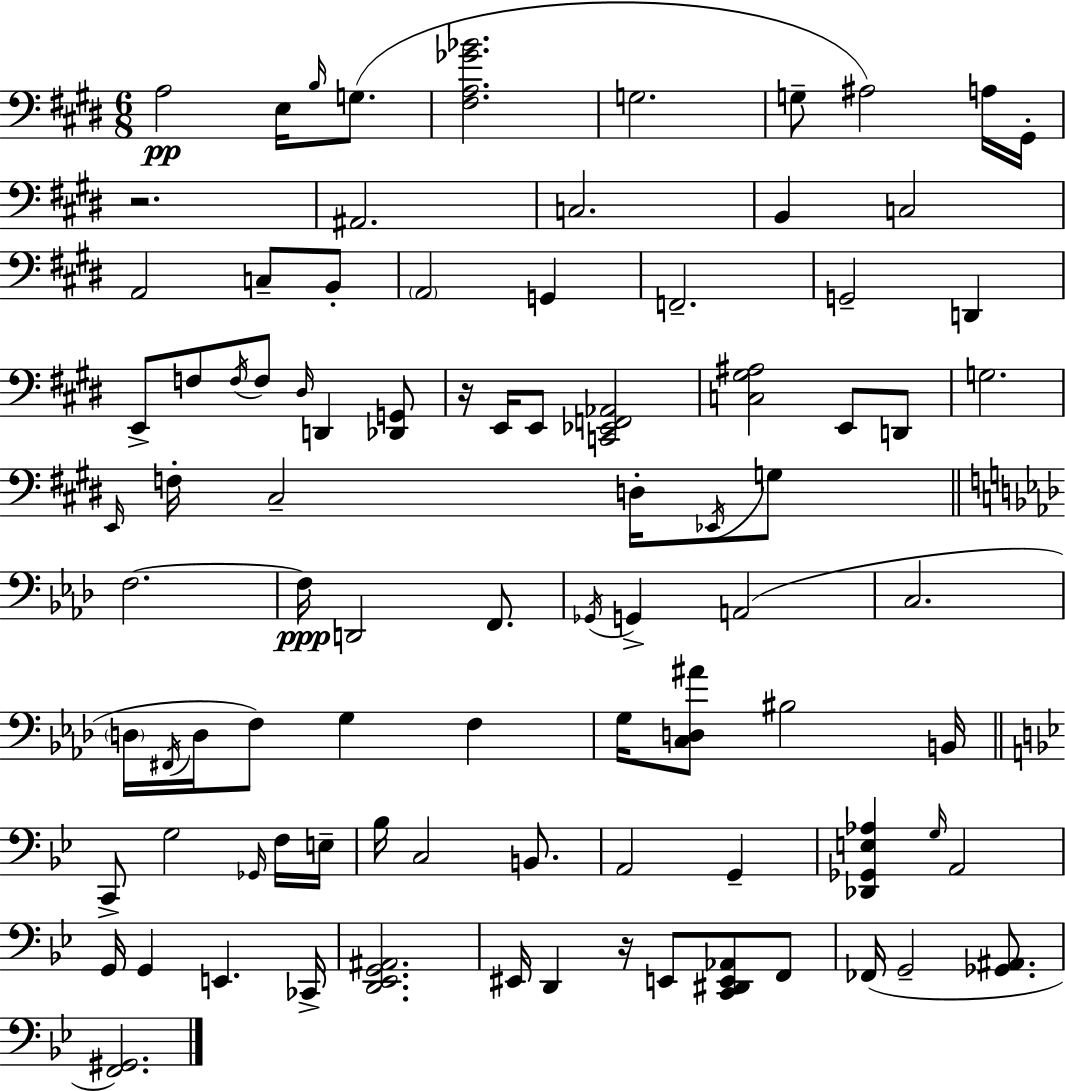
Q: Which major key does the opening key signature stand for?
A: E major